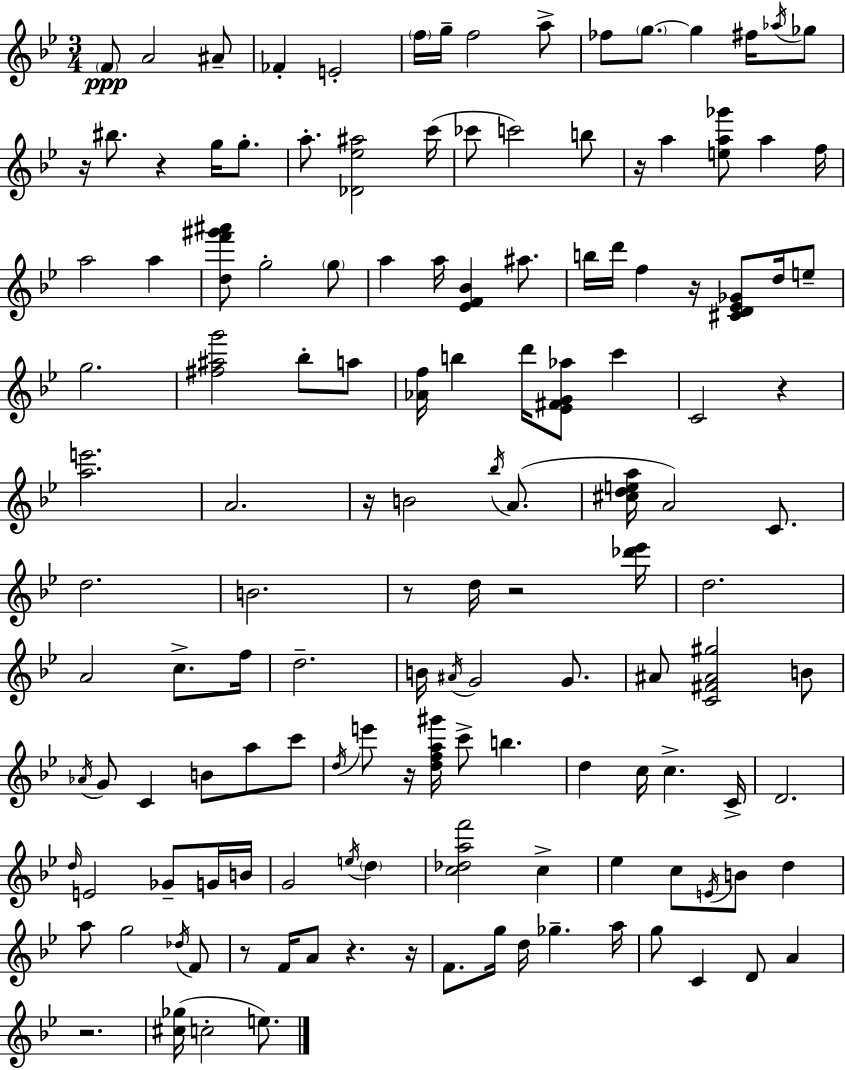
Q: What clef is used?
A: treble